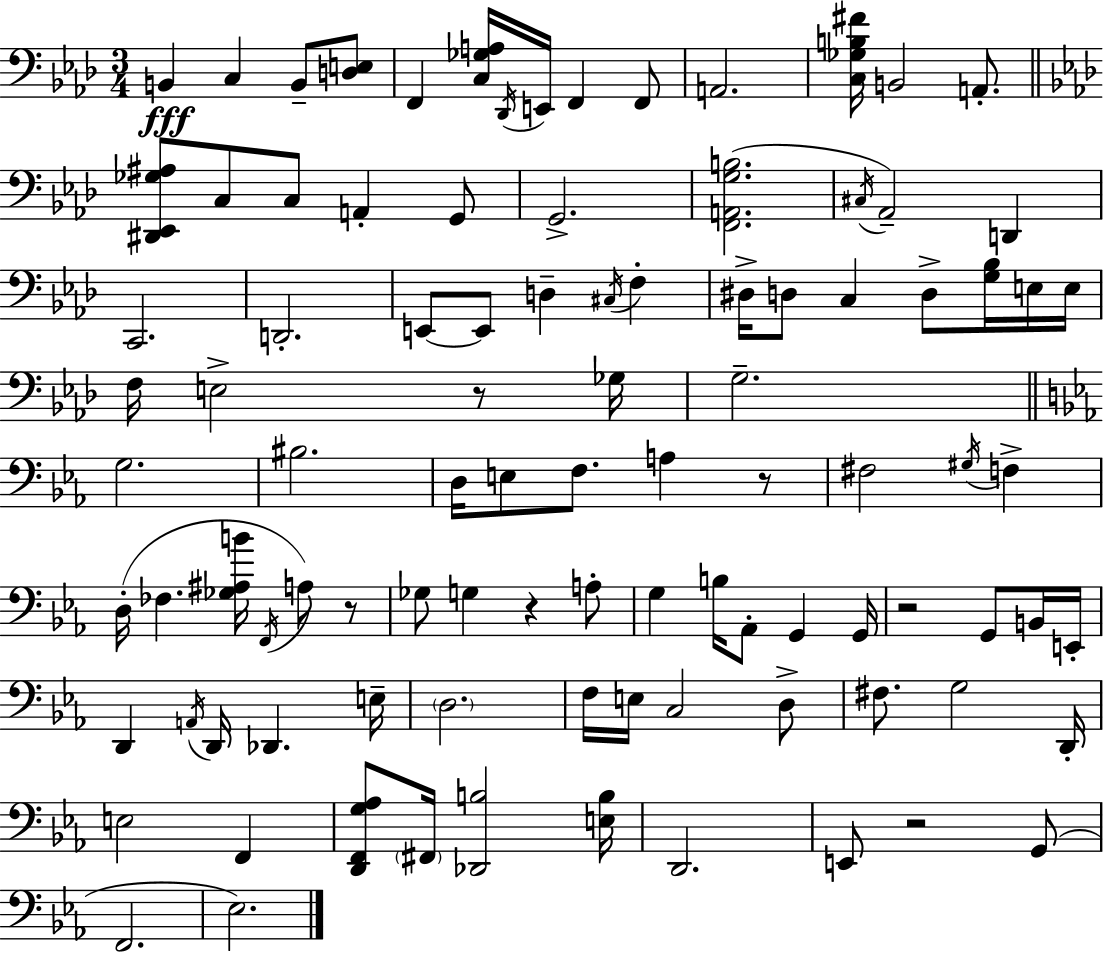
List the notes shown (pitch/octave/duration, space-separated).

B2/q C3/q B2/e [D3,E3]/e F2/q [C3,Gb3,A3]/s {Db2/s} E2/s F2/q F2/e A2/h. [C3,Gb3,B3,F#4]/s B2/h A2/e. [D#2,Eb2,Gb3,A#3]/e C3/e C3/e A2/q G2/e G2/h. [F2,A2,G3,B3]/h. {C#3/s} Ab2/h D2/q C2/h. D2/h. E2/e E2/e D3/q {C#3/s} F3/q D#3/s D3/e C3/q D3/e [G3,Bb3]/s E3/s E3/s F3/s E3/h R/e Gb3/s G3/h. G3/h. B#3/h. D3/s E3/e F3/e. A3/q R/e F#3/h {G#3/s} F3/q D3/s Fb3/q. [Gb3,A#3,B4]/s {F2/s} A3/e R/e Gb3/e G3/q R/q A3/e G3/q B3/s Ab2/e G2/q G2/s R/h G2/e B2/s E2/s D2/q {A2/s} D2/s Db2/q. E3/s D3/h. F3/s E3/s C3/h D3/e F#3/e. G3/h D2/s E3/h F2/q [D2,F2,G3,Ab3]/e F#2/s [Db2,B3]/h [E3,B3]/s D2/h. E2/e R/h G2/e F2/h. Eb3/h.